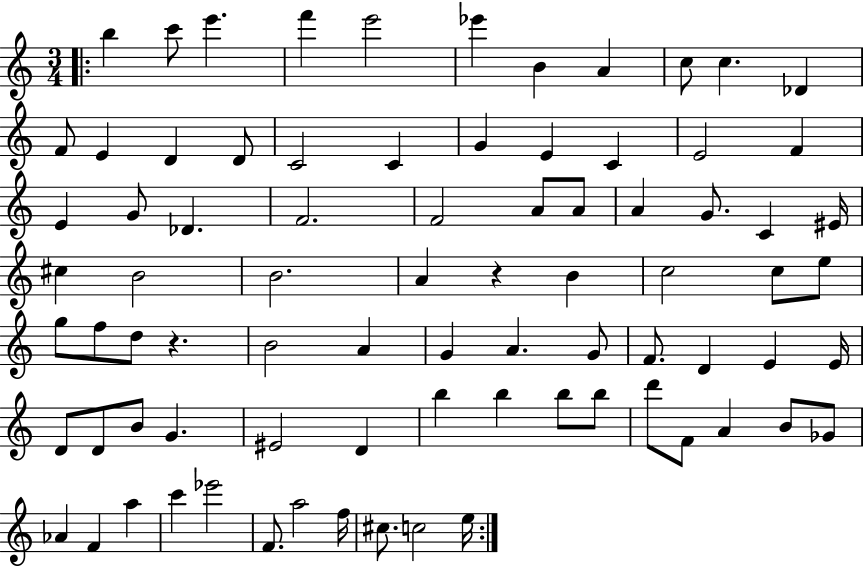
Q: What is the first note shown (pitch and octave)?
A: B5